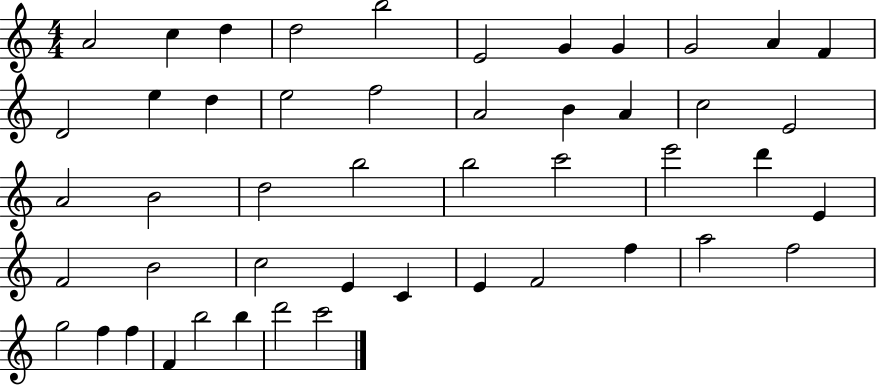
A4/h C5/q D5/q D5/h B5/h E4/h G4/q G4/q G4/h A4/q F4/q D4/h E5/q D5/q E5/h F5/h A4/h B4/q A4/q C5/h E4/h A4/h B4/h D5/h B5/h B5/h C6/h E6/h D6/q E4/q F4/h B4/h C5/h E4/q C4/q E4/q F4/h F5/q A5/h F5/h G5/h F5/q F5/q F4/q B5/h B5/q D6/h C6/h